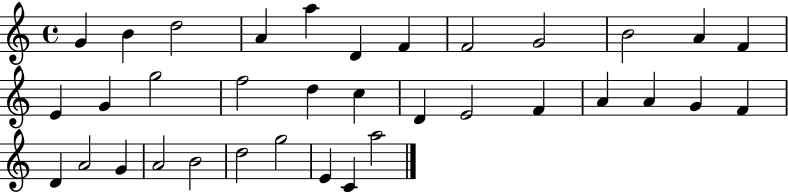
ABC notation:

X:1
T:
M:C
L:1/8
K:C
G2 B2 d4 | A2 a2 D2 F2 | F4 G4 | B4 A2 F2 |
E2 G2 g4 | f4 d2 c2 | D2 E4 F2 | A2 A2 G2 F2 |
D2 A4 G2 | A4 B4 | d4 g4 | E2 C2 a4 |]